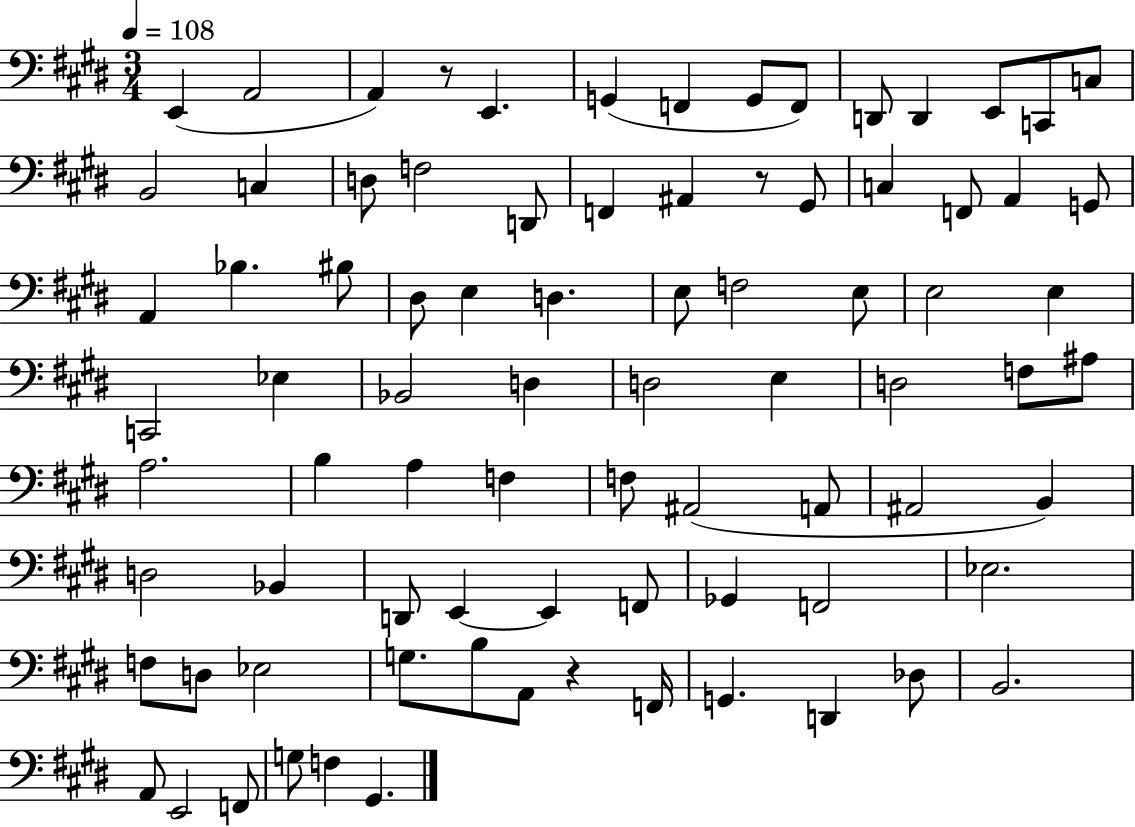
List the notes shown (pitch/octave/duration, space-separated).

E2/q A2/h A2/q R/e E2/q. G2/q F2/q G2/e F2/e D2/e D2/q E2/e C2/e C3/e B2/h C3/q D3/e F3/h D2/e F2/q A#2/q R/e G#2/e C3/q F2/e A2/q G2/e A2/q Bb3/q. B#3/e D#3/e E3/q D3/q. E3/e F3/h E3/e E3/h E3/q C2/h Eb3/q Bb2/h D3/q D3/h E3/q D3/h F3/e A#3/e A3/h. B3/q A3/q F3/q F3/e A#2/h A2/e A#2/h B2/q D3/h Bb2/q D2/e E2/q E2/q F2/e Gb2/q F2/h Eb3/h. F3/e D3/e Eb3/h G3/e. B3/e A2/e R/q F2/s G2/q. D2/q Db3/e B2/h. A2/e E2/h F2/e G3/e F3/q G#2/q.